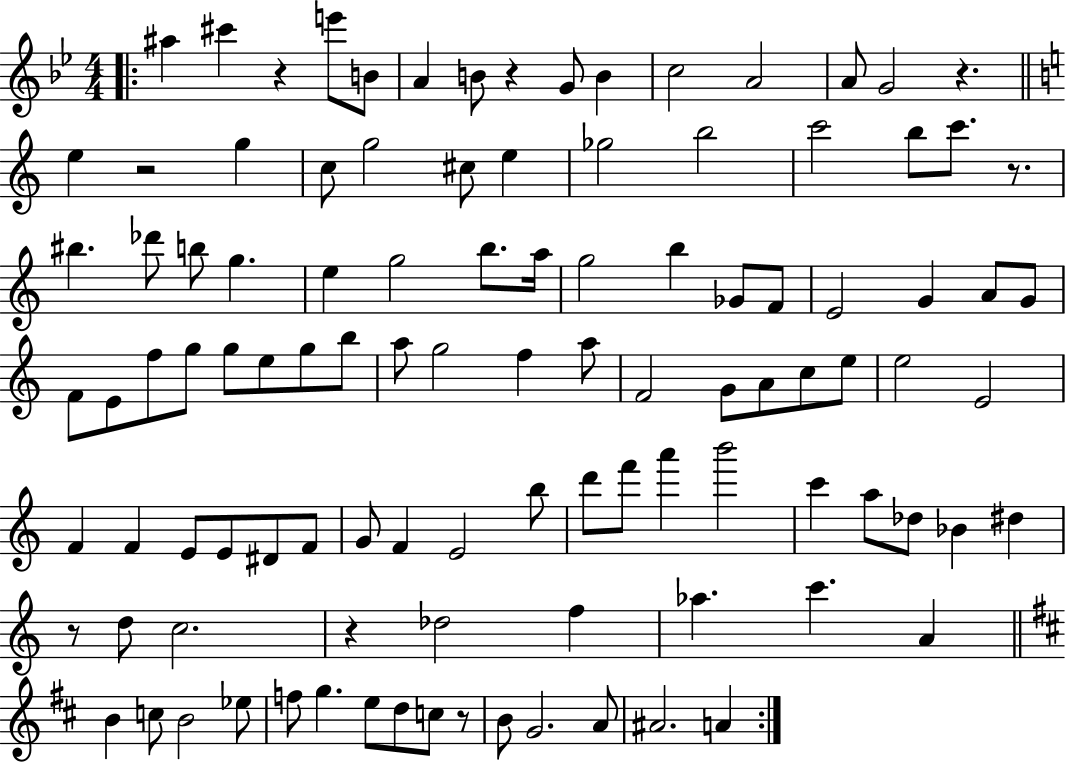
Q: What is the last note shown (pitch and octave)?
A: A4